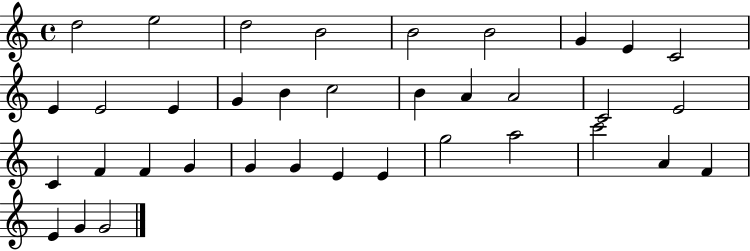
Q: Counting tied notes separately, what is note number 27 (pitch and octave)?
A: E4